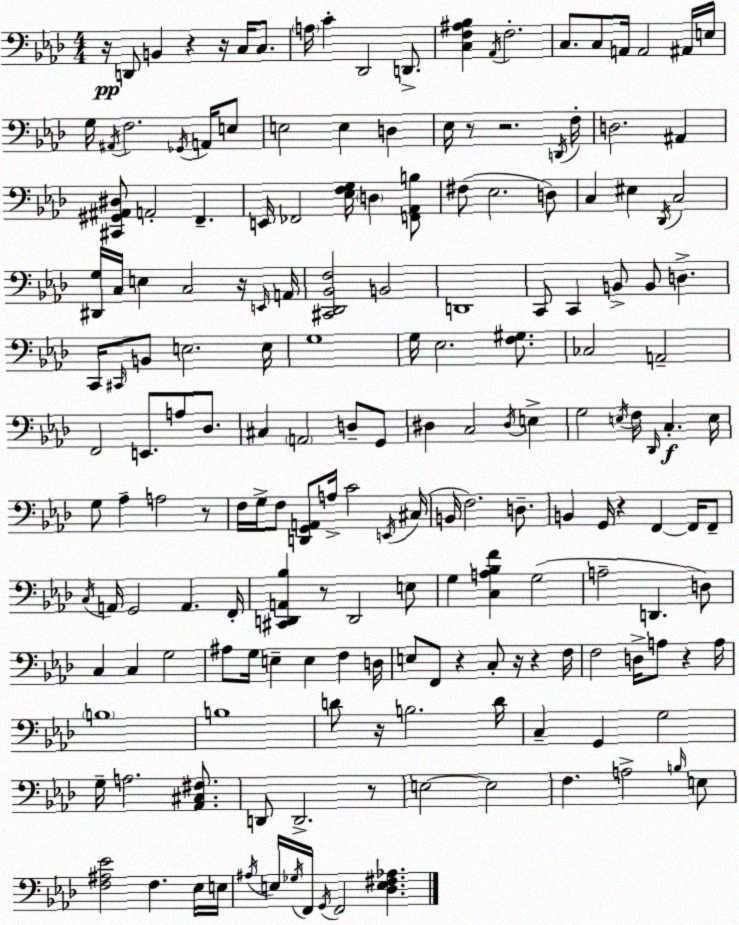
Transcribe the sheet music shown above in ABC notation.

X:1
T:
M:4/4
L:1/8
K:Fm clef=bass
!pp!z/2 =D,, =B,,2 z2 z/2 C,/2 C,3/2 | =A,/2 .C2 D,,4 !accent!=D,,3/2 | [C,F,^A,B,]2 {/_A,,/2} .F,6 | C,3/2 C, =A,,/2 =A,,4 ^A,,/2 =E,/2 |
G,/2 {/^A,,/2} F,6 {/_G,,/2} =A,,/2 =E, | =E,4 =E,2 =D,2 | E,/2 z z6 {/=D,,/2} .F,/2 | =D,6 ^A,,2 |
[^C,,^G,,^A,,^D,] .=A,,4 !tenuto!F,,3 | =E,,/2 _F,,4 [_E,=F,G,]/2 =D,2 [=F,,A,,=B,] | (^F, E,6 =D,) | C,2 ^E,2 {/D,,/2} C,4 |
[^D,,G,]/2 C,/2 =E,2 C,4 z/2 {=E,,/2} =A,,/2 | [^C,,D,,B,,F,]4 =B,,4 | =D,,8 | C,, C,,2 !accent!=B,, =B,, !accent!=D,3 |
C,,/2 {^C,,/2} =B,, =E,6 =E,/2 | G,8 | G,/2 E,6 [F,^G,]3/2 | _C,4 !tenuto!=A,,4 |
F,,4 =E,,3/2 =A, D,3/2 | ^C,2 =A,,4 !tenuto!=D, G,, | ^D,2 C,4 {/^D,/2} !accent!=E,2 | G,4 {/=E,/2} F,/2 {D,,/2} !f!.C,3 =E,/2 |
G, !tenuto!A,2 =A,4 z | F,/2 !accent!G,/2 F, [=D,,G,,=A,,] !accent!=A,/2 C4 {/=E,,/2} (^C,/2 | =B,,/2 F,6) !tenuto!=D,3/2 | =B,,2 G,,/2 z2 F,,2- F,,/2 !tenuto!F,, |
{/C,/2} =A,,/2 G,,4 =A,,3 .F,,/2 | [^C,,=D,,=A,,B,]2 z =D,,4 =E, | G,2 [C,=A,B,F]2 (G,4 | !tenuto!=A,4 =D,,3 =D,) |
C,2 C,2 G,4 | ^A, G,/2 !tenuto!=E,2 =E,2 F,2 =D,/2 | =E, F,, z2 .C, z/2 z2 F,/2 | F,4 !accent!=D,/2 =A, z2 =A,/2 |
=B,8 | =B,8 | =D z/2 =B,6 =D/2 | !tenuto!C,2 G,,2 G,4 |
!tenuto!G,/2 =A,6 [_A,,^C,^F,]3/2 | =D,, !accent!=D,,6 z | =E,4- =E,4 | F,3 !accent!=A,4 {=B,/2} =E, |
[F,^A,E]4 F,3 E,/2 =E,/2 | {/^A,/2} =E,/2 {/_G,/2} F,,/2 {/=G,,/2} F,,4 [D,=E,^F,_A,]3 |]